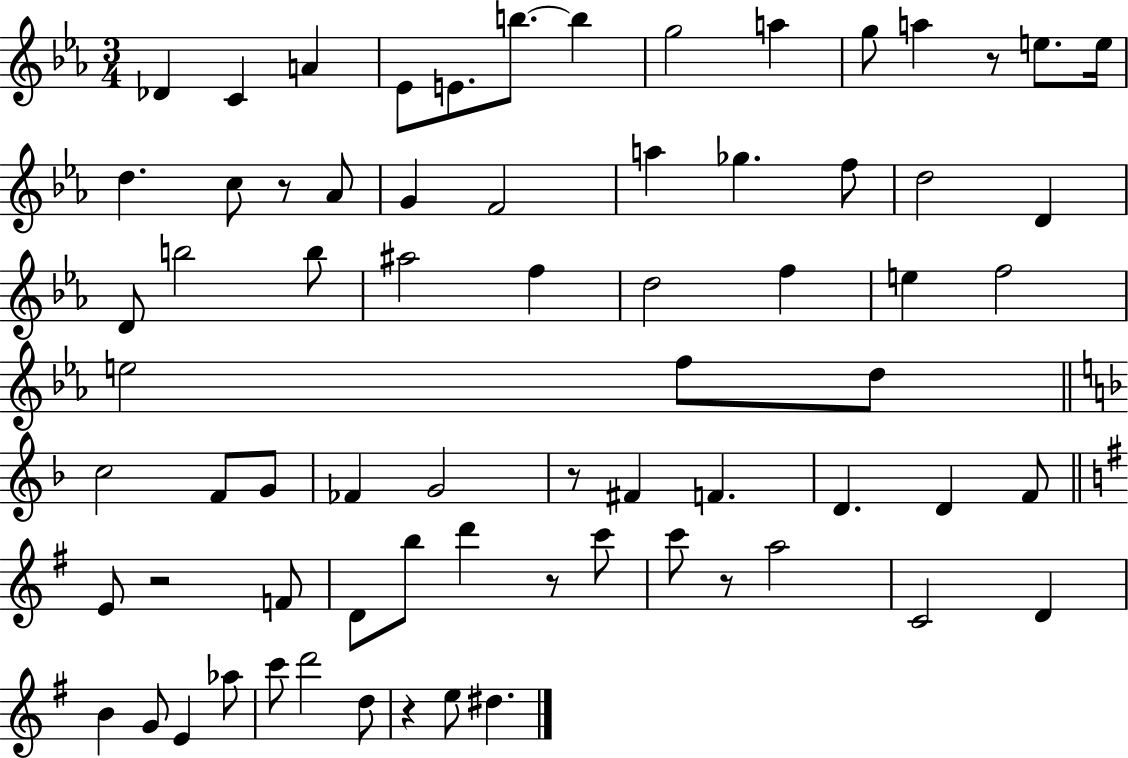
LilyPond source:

{
  \clef treble
  \numericTimeSignature
  \time 3/4
  \key ees \major
  des'4 c'4 a'4 | ees'8 e'8. b''8.~ b''4 | g''2 a''4 | g''8 a''4 r8 e''8. e''16 | \break d''4. c''8 r8 aes'8 | g'4 f'2 | a''4 ges''4. f''8 | d''2 d'4 | \break d'8 b''2 b''8 | ais''2 f''4 | d''2 f''4 | e''4 f''2 | \break e''2 f''8 d''8 | \bar "||" \break \key f \major c''2 f'8 g'8 | fes'4 g'2 | r8 fis'4 f'4. | d'4. d'4 f'8 | \break \bar "||" \break \key e \minor e'8 r2 f'8 | d'8 b''8 d'''4 r8 c'''8 | c'''8 r8 a''2 | c'2 d'4 | \break b'4 g'8 e'4 aes''8 | c'''8 d'''2 d''8 | r4 e''8 dis''4. | \bar "|."
}